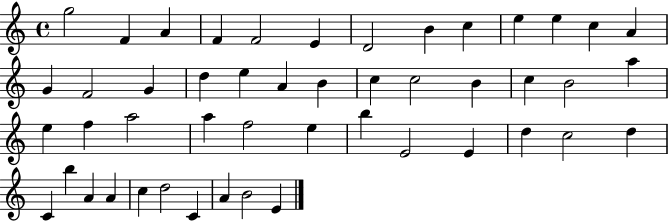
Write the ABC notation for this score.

X:1
T:
M:C
L:1/8
K:C
g4 F2 A2 | F2 F4 E2 | D4 B2 c2 | e2 e2 c2 A2 |
G2 F4 G2 | d2 e2 A2 B2 | c2 c4 B2 | c2 B4 a2 |
e2 f2 a4 | a2 f4 e2 | b2 E4 E2 | d2 c4 d2 |
C2 b2 A2 A2 | c2 d4 C2 | A2 B4 E2 |]